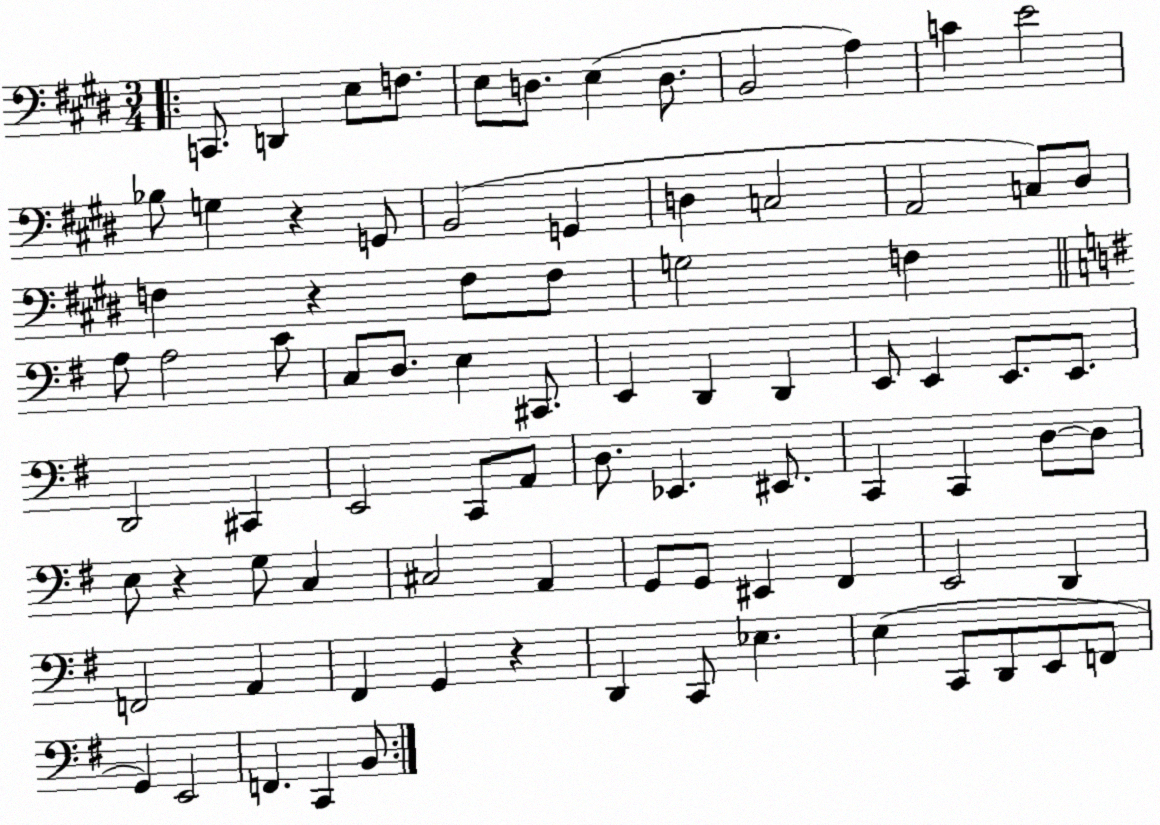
X:1
T:
M:3/4
L:1/8
K:E clef=bass
|: =C,,3/2 =D,,2 E, =F,3/2 | E, =D,3/2 (E,2 =D,3/2 | B,,4 A,2) | =C2 E4 |
_B, =G,2 z2 =G,, | (B,,4 =G,,2 | =D,2 =C,4 | A,,4 =C,) D, |
=F,2 z2 =F, =F, | =G,4 =F,2 ||
K:Em clef=bass
A, A,4 C | C, D,3/2 E,2 ^C,,3/2 | E,,2 D,,2 D,,2 | E,, E,,2 E,,3/2 E,,3/2 |
D,,4 ^C,,2 | E,,4 C,, A,, | D,3/2 _E,,3 ^E,,3/2 | C,,2 C,,2 D,- D, |
E, z2 G, C,2 | ^C,4 A,,2 | G,, G,, ^E,,2 F,,2 | E,,4 D,,2 |
=F,,4 A,,2 | F,,2 G,,2 z2 | D,,2 C,, _E,3 | (E,2 C,, D,, E,, =F,, |
G,,2) E,,4 | =F,,3 C,,2 B,, :|